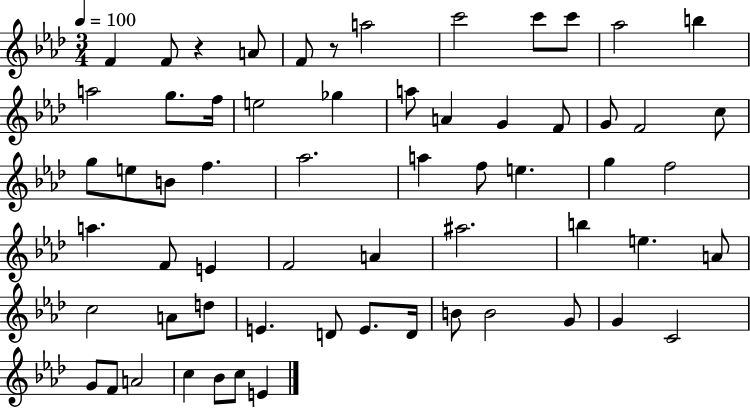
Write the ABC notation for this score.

X:1
T:
M:3/4
L:1/8
Q:1/4=100
K:Ab
F2 F z2 =A | F z =a4 | c'4 c' c' | a4 =b2 |
=a4 g3/2 f/2 | =e4 _g2 | =a =A2 G2 F | G F4 c |
g =e =B f3 | a6 | =a2 f =e3 | g2 f4 |
=a3 F =E2 | F4 =A2 | ^a6 | =b2 =e3 =A |
c4 =A =d | =E3 =D =E3/2 =D/2 | =B =B4 G | G2 C4 |
G F =A4 | c2 B c =E2 |]